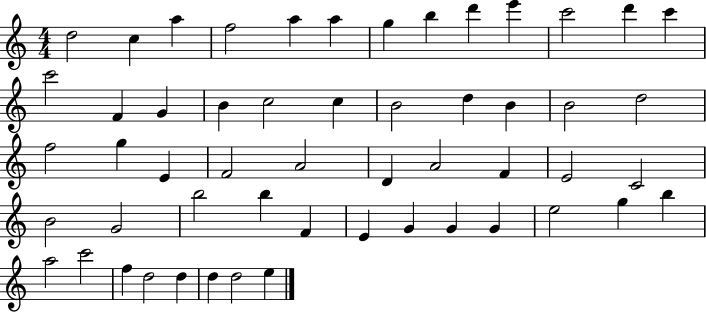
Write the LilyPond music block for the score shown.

{
  \clef treble
  \numericTimeSignature
  \time 4/4
  \key c \major
  d''2 c''4 a''4 | f''2 a''4 a''4 | g''4 b''4 d'''4 e'''4 | c'''2 d'''4 c'''4 | \break c'''2 f'4 g'4 | b'4 c''2 c''4 | b'2 d''4 b'4 | b'2 d''2 | \break f''2 g''4 e'4 | f'2 a'2 | d'4 a'2 f'4 | e'2 c'2 | \break b'2 g'2 | b''2 b''4 f'4 | e'4 g'4 g'4 g'4 | e''2 g''4 b''4 | \break a''2 c'''2 | f''4 d''2 d''4 | d''4 d''2 e''4 | \bar "|."
}